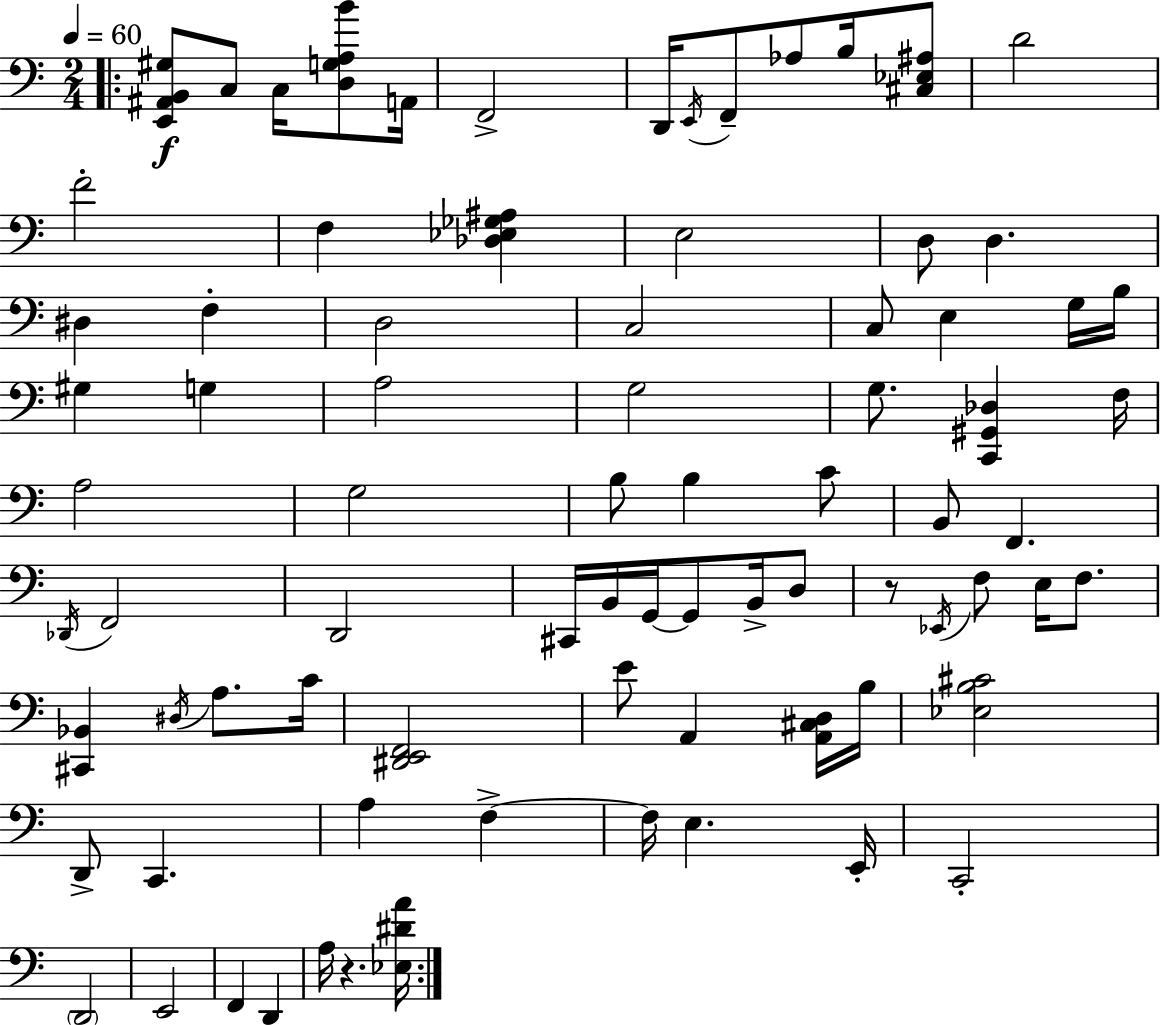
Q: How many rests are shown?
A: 2